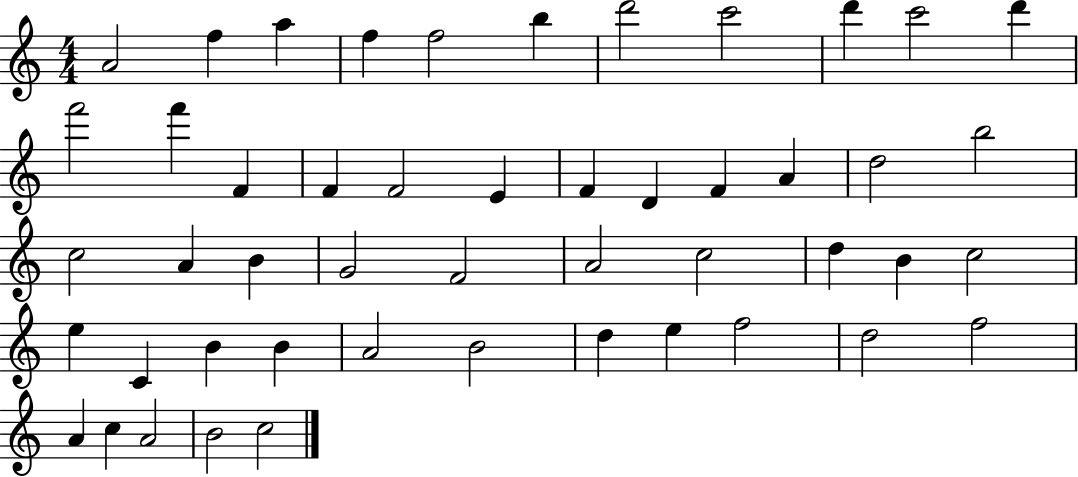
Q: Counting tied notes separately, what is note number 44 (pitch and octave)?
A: F5